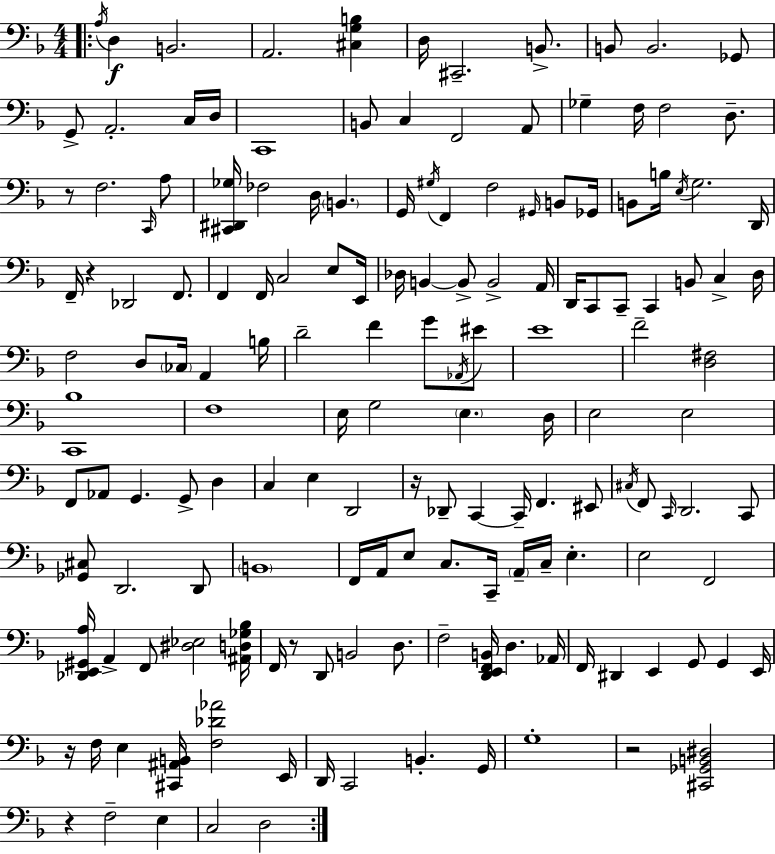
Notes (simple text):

{A3/s} D3/q B2/h. A2/h. [C#3,G3,B3]/q D3/s C#2/h. B2/e. B2/e B2/h. Gb2/e G2/e A2/h. C3/s D3/s C2/w B2/e C3/q F2/h A2/e Gb3/q F3/s F3/h D3/e. R/e F3/h. {C2/s} A3/e [C#2,D#2,Gb3]/s Fb3/h D3/s B2/q. G2/s {G#3/s} F2/q F3/h {G#2/s} B2/e Gb2/s B2/e B3/s {E3/s} G3/h. D2/s F2/s R/q Db2/h F2/e. F2/q F2/s C3/h E3/e E2/s Db3/s B2/q B2/e B2/h A2/s D2/s C2/e C2/e C2/q B2/e C3/q D3/s F3/h D3/e Cb3/s A2/q B3/s D4/h F4/q G4/e {Ab2/s} E#4/e E4/w F4/h [D3,F#3]/h [C2,Bb3]/w F3/w E3/s G3/h E3/q. D3/s E3/h E3/h F2/e Ab2/e G2/q. G2/e D3/q C3/q E3/q D2/h R/s Db2/e C2/q C2/s F2/q. E#2/e {C#3/s} F2/e {C2/s} D2/h. C2/e [Gb2,C#3]/e D2/h. D2/e B2/w F2/s A2/s E3/e C3/e. C2/s A2/s C3/s E3/q. E3/h F2/h [Db2,E2,G#2,A3]/s A2/q F2/e [D#3,Eb3]/h [A#2,D3,Gb3,Bb3]/s F2/s R/e D2/e B2/h D3/e. F3/h [D2,E2,F2,B2]/s D3/q. Ab2/s F2/s D#2/q E2/q G2/e G2/q E2/s R/s F3/s E3/q [C#2,A#2,B2]/s [F3,Db4,Ab4]/h E2/s D2/s C2/h B2/q. G2/s G3/w R/h [C#2,Gb2,B2,D#3]/h R/q F3/h E3/q C3/h D3/h